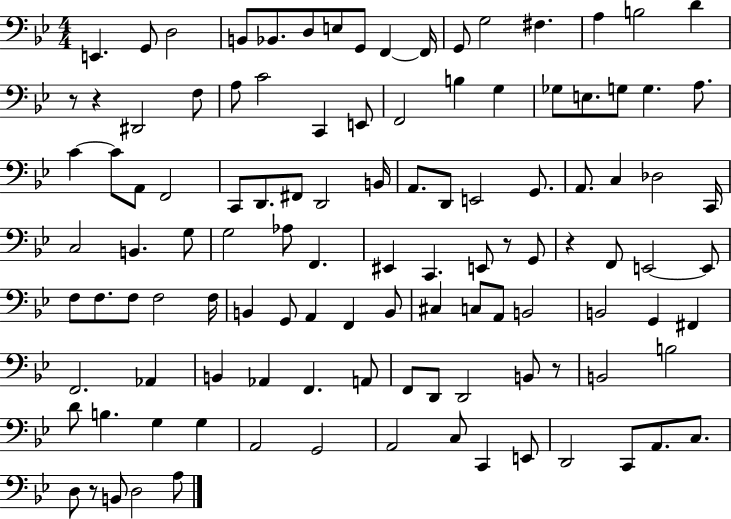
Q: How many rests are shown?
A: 6